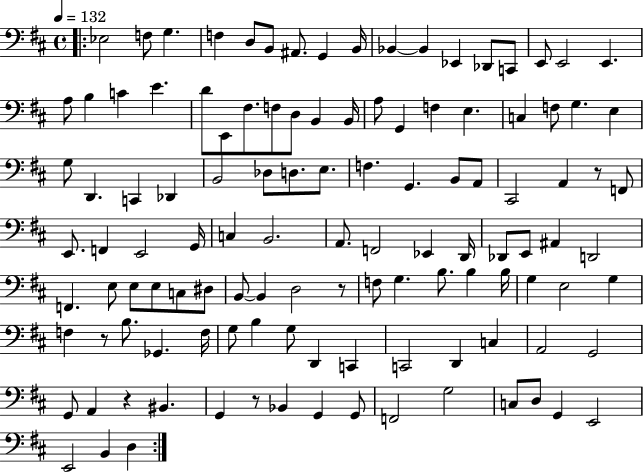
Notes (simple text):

Eb3/h F3/e G3/q. F3/q D3/e B2/e A#2/e. G2/q B2/s Bb2/q Bb2/q Eb2/q Db2/e C2/e E2/e E2/h E2/q. A3/e B3/q C4/q E4/q. D4/e E2/e F#3/e. F3/e D3/e B2/q B2/s A3/e G2/q F3/q E3/q. C3/q F3/e G3/q. E3/q G3/e D2/q. C2/q Db2/q B2/h Db3/e D3/e. E3/e. F3/q. G2/q. B2/e A2/e C#2/h A2/q R/e F2/e E2/e. F2/q E2/h G2/s C3/q B2/h. A2/e. F2/h Eb2/q D2/s Db2/e E2/e A#2/q D2/h F2/q. E3/e E3/e E3/e C3/e D#3/e B2/e B2/q D3/h R/e F3/e G3/q. B3/e. B3/q B3/s G3/q E3/h G3/q F3/q R/e B3/e. Gb2/q. F3/s G3/e B3/q G3/e D2/q C2/q C2/h D2/q C3/q A2/h G2/h G2/e A2/q R/q B#2/q. G2/q R/e Bb2/q G2/q G2/e F2/h G3/h C3/e D3/e G2/q E2/h E2/h B2/q D3/q